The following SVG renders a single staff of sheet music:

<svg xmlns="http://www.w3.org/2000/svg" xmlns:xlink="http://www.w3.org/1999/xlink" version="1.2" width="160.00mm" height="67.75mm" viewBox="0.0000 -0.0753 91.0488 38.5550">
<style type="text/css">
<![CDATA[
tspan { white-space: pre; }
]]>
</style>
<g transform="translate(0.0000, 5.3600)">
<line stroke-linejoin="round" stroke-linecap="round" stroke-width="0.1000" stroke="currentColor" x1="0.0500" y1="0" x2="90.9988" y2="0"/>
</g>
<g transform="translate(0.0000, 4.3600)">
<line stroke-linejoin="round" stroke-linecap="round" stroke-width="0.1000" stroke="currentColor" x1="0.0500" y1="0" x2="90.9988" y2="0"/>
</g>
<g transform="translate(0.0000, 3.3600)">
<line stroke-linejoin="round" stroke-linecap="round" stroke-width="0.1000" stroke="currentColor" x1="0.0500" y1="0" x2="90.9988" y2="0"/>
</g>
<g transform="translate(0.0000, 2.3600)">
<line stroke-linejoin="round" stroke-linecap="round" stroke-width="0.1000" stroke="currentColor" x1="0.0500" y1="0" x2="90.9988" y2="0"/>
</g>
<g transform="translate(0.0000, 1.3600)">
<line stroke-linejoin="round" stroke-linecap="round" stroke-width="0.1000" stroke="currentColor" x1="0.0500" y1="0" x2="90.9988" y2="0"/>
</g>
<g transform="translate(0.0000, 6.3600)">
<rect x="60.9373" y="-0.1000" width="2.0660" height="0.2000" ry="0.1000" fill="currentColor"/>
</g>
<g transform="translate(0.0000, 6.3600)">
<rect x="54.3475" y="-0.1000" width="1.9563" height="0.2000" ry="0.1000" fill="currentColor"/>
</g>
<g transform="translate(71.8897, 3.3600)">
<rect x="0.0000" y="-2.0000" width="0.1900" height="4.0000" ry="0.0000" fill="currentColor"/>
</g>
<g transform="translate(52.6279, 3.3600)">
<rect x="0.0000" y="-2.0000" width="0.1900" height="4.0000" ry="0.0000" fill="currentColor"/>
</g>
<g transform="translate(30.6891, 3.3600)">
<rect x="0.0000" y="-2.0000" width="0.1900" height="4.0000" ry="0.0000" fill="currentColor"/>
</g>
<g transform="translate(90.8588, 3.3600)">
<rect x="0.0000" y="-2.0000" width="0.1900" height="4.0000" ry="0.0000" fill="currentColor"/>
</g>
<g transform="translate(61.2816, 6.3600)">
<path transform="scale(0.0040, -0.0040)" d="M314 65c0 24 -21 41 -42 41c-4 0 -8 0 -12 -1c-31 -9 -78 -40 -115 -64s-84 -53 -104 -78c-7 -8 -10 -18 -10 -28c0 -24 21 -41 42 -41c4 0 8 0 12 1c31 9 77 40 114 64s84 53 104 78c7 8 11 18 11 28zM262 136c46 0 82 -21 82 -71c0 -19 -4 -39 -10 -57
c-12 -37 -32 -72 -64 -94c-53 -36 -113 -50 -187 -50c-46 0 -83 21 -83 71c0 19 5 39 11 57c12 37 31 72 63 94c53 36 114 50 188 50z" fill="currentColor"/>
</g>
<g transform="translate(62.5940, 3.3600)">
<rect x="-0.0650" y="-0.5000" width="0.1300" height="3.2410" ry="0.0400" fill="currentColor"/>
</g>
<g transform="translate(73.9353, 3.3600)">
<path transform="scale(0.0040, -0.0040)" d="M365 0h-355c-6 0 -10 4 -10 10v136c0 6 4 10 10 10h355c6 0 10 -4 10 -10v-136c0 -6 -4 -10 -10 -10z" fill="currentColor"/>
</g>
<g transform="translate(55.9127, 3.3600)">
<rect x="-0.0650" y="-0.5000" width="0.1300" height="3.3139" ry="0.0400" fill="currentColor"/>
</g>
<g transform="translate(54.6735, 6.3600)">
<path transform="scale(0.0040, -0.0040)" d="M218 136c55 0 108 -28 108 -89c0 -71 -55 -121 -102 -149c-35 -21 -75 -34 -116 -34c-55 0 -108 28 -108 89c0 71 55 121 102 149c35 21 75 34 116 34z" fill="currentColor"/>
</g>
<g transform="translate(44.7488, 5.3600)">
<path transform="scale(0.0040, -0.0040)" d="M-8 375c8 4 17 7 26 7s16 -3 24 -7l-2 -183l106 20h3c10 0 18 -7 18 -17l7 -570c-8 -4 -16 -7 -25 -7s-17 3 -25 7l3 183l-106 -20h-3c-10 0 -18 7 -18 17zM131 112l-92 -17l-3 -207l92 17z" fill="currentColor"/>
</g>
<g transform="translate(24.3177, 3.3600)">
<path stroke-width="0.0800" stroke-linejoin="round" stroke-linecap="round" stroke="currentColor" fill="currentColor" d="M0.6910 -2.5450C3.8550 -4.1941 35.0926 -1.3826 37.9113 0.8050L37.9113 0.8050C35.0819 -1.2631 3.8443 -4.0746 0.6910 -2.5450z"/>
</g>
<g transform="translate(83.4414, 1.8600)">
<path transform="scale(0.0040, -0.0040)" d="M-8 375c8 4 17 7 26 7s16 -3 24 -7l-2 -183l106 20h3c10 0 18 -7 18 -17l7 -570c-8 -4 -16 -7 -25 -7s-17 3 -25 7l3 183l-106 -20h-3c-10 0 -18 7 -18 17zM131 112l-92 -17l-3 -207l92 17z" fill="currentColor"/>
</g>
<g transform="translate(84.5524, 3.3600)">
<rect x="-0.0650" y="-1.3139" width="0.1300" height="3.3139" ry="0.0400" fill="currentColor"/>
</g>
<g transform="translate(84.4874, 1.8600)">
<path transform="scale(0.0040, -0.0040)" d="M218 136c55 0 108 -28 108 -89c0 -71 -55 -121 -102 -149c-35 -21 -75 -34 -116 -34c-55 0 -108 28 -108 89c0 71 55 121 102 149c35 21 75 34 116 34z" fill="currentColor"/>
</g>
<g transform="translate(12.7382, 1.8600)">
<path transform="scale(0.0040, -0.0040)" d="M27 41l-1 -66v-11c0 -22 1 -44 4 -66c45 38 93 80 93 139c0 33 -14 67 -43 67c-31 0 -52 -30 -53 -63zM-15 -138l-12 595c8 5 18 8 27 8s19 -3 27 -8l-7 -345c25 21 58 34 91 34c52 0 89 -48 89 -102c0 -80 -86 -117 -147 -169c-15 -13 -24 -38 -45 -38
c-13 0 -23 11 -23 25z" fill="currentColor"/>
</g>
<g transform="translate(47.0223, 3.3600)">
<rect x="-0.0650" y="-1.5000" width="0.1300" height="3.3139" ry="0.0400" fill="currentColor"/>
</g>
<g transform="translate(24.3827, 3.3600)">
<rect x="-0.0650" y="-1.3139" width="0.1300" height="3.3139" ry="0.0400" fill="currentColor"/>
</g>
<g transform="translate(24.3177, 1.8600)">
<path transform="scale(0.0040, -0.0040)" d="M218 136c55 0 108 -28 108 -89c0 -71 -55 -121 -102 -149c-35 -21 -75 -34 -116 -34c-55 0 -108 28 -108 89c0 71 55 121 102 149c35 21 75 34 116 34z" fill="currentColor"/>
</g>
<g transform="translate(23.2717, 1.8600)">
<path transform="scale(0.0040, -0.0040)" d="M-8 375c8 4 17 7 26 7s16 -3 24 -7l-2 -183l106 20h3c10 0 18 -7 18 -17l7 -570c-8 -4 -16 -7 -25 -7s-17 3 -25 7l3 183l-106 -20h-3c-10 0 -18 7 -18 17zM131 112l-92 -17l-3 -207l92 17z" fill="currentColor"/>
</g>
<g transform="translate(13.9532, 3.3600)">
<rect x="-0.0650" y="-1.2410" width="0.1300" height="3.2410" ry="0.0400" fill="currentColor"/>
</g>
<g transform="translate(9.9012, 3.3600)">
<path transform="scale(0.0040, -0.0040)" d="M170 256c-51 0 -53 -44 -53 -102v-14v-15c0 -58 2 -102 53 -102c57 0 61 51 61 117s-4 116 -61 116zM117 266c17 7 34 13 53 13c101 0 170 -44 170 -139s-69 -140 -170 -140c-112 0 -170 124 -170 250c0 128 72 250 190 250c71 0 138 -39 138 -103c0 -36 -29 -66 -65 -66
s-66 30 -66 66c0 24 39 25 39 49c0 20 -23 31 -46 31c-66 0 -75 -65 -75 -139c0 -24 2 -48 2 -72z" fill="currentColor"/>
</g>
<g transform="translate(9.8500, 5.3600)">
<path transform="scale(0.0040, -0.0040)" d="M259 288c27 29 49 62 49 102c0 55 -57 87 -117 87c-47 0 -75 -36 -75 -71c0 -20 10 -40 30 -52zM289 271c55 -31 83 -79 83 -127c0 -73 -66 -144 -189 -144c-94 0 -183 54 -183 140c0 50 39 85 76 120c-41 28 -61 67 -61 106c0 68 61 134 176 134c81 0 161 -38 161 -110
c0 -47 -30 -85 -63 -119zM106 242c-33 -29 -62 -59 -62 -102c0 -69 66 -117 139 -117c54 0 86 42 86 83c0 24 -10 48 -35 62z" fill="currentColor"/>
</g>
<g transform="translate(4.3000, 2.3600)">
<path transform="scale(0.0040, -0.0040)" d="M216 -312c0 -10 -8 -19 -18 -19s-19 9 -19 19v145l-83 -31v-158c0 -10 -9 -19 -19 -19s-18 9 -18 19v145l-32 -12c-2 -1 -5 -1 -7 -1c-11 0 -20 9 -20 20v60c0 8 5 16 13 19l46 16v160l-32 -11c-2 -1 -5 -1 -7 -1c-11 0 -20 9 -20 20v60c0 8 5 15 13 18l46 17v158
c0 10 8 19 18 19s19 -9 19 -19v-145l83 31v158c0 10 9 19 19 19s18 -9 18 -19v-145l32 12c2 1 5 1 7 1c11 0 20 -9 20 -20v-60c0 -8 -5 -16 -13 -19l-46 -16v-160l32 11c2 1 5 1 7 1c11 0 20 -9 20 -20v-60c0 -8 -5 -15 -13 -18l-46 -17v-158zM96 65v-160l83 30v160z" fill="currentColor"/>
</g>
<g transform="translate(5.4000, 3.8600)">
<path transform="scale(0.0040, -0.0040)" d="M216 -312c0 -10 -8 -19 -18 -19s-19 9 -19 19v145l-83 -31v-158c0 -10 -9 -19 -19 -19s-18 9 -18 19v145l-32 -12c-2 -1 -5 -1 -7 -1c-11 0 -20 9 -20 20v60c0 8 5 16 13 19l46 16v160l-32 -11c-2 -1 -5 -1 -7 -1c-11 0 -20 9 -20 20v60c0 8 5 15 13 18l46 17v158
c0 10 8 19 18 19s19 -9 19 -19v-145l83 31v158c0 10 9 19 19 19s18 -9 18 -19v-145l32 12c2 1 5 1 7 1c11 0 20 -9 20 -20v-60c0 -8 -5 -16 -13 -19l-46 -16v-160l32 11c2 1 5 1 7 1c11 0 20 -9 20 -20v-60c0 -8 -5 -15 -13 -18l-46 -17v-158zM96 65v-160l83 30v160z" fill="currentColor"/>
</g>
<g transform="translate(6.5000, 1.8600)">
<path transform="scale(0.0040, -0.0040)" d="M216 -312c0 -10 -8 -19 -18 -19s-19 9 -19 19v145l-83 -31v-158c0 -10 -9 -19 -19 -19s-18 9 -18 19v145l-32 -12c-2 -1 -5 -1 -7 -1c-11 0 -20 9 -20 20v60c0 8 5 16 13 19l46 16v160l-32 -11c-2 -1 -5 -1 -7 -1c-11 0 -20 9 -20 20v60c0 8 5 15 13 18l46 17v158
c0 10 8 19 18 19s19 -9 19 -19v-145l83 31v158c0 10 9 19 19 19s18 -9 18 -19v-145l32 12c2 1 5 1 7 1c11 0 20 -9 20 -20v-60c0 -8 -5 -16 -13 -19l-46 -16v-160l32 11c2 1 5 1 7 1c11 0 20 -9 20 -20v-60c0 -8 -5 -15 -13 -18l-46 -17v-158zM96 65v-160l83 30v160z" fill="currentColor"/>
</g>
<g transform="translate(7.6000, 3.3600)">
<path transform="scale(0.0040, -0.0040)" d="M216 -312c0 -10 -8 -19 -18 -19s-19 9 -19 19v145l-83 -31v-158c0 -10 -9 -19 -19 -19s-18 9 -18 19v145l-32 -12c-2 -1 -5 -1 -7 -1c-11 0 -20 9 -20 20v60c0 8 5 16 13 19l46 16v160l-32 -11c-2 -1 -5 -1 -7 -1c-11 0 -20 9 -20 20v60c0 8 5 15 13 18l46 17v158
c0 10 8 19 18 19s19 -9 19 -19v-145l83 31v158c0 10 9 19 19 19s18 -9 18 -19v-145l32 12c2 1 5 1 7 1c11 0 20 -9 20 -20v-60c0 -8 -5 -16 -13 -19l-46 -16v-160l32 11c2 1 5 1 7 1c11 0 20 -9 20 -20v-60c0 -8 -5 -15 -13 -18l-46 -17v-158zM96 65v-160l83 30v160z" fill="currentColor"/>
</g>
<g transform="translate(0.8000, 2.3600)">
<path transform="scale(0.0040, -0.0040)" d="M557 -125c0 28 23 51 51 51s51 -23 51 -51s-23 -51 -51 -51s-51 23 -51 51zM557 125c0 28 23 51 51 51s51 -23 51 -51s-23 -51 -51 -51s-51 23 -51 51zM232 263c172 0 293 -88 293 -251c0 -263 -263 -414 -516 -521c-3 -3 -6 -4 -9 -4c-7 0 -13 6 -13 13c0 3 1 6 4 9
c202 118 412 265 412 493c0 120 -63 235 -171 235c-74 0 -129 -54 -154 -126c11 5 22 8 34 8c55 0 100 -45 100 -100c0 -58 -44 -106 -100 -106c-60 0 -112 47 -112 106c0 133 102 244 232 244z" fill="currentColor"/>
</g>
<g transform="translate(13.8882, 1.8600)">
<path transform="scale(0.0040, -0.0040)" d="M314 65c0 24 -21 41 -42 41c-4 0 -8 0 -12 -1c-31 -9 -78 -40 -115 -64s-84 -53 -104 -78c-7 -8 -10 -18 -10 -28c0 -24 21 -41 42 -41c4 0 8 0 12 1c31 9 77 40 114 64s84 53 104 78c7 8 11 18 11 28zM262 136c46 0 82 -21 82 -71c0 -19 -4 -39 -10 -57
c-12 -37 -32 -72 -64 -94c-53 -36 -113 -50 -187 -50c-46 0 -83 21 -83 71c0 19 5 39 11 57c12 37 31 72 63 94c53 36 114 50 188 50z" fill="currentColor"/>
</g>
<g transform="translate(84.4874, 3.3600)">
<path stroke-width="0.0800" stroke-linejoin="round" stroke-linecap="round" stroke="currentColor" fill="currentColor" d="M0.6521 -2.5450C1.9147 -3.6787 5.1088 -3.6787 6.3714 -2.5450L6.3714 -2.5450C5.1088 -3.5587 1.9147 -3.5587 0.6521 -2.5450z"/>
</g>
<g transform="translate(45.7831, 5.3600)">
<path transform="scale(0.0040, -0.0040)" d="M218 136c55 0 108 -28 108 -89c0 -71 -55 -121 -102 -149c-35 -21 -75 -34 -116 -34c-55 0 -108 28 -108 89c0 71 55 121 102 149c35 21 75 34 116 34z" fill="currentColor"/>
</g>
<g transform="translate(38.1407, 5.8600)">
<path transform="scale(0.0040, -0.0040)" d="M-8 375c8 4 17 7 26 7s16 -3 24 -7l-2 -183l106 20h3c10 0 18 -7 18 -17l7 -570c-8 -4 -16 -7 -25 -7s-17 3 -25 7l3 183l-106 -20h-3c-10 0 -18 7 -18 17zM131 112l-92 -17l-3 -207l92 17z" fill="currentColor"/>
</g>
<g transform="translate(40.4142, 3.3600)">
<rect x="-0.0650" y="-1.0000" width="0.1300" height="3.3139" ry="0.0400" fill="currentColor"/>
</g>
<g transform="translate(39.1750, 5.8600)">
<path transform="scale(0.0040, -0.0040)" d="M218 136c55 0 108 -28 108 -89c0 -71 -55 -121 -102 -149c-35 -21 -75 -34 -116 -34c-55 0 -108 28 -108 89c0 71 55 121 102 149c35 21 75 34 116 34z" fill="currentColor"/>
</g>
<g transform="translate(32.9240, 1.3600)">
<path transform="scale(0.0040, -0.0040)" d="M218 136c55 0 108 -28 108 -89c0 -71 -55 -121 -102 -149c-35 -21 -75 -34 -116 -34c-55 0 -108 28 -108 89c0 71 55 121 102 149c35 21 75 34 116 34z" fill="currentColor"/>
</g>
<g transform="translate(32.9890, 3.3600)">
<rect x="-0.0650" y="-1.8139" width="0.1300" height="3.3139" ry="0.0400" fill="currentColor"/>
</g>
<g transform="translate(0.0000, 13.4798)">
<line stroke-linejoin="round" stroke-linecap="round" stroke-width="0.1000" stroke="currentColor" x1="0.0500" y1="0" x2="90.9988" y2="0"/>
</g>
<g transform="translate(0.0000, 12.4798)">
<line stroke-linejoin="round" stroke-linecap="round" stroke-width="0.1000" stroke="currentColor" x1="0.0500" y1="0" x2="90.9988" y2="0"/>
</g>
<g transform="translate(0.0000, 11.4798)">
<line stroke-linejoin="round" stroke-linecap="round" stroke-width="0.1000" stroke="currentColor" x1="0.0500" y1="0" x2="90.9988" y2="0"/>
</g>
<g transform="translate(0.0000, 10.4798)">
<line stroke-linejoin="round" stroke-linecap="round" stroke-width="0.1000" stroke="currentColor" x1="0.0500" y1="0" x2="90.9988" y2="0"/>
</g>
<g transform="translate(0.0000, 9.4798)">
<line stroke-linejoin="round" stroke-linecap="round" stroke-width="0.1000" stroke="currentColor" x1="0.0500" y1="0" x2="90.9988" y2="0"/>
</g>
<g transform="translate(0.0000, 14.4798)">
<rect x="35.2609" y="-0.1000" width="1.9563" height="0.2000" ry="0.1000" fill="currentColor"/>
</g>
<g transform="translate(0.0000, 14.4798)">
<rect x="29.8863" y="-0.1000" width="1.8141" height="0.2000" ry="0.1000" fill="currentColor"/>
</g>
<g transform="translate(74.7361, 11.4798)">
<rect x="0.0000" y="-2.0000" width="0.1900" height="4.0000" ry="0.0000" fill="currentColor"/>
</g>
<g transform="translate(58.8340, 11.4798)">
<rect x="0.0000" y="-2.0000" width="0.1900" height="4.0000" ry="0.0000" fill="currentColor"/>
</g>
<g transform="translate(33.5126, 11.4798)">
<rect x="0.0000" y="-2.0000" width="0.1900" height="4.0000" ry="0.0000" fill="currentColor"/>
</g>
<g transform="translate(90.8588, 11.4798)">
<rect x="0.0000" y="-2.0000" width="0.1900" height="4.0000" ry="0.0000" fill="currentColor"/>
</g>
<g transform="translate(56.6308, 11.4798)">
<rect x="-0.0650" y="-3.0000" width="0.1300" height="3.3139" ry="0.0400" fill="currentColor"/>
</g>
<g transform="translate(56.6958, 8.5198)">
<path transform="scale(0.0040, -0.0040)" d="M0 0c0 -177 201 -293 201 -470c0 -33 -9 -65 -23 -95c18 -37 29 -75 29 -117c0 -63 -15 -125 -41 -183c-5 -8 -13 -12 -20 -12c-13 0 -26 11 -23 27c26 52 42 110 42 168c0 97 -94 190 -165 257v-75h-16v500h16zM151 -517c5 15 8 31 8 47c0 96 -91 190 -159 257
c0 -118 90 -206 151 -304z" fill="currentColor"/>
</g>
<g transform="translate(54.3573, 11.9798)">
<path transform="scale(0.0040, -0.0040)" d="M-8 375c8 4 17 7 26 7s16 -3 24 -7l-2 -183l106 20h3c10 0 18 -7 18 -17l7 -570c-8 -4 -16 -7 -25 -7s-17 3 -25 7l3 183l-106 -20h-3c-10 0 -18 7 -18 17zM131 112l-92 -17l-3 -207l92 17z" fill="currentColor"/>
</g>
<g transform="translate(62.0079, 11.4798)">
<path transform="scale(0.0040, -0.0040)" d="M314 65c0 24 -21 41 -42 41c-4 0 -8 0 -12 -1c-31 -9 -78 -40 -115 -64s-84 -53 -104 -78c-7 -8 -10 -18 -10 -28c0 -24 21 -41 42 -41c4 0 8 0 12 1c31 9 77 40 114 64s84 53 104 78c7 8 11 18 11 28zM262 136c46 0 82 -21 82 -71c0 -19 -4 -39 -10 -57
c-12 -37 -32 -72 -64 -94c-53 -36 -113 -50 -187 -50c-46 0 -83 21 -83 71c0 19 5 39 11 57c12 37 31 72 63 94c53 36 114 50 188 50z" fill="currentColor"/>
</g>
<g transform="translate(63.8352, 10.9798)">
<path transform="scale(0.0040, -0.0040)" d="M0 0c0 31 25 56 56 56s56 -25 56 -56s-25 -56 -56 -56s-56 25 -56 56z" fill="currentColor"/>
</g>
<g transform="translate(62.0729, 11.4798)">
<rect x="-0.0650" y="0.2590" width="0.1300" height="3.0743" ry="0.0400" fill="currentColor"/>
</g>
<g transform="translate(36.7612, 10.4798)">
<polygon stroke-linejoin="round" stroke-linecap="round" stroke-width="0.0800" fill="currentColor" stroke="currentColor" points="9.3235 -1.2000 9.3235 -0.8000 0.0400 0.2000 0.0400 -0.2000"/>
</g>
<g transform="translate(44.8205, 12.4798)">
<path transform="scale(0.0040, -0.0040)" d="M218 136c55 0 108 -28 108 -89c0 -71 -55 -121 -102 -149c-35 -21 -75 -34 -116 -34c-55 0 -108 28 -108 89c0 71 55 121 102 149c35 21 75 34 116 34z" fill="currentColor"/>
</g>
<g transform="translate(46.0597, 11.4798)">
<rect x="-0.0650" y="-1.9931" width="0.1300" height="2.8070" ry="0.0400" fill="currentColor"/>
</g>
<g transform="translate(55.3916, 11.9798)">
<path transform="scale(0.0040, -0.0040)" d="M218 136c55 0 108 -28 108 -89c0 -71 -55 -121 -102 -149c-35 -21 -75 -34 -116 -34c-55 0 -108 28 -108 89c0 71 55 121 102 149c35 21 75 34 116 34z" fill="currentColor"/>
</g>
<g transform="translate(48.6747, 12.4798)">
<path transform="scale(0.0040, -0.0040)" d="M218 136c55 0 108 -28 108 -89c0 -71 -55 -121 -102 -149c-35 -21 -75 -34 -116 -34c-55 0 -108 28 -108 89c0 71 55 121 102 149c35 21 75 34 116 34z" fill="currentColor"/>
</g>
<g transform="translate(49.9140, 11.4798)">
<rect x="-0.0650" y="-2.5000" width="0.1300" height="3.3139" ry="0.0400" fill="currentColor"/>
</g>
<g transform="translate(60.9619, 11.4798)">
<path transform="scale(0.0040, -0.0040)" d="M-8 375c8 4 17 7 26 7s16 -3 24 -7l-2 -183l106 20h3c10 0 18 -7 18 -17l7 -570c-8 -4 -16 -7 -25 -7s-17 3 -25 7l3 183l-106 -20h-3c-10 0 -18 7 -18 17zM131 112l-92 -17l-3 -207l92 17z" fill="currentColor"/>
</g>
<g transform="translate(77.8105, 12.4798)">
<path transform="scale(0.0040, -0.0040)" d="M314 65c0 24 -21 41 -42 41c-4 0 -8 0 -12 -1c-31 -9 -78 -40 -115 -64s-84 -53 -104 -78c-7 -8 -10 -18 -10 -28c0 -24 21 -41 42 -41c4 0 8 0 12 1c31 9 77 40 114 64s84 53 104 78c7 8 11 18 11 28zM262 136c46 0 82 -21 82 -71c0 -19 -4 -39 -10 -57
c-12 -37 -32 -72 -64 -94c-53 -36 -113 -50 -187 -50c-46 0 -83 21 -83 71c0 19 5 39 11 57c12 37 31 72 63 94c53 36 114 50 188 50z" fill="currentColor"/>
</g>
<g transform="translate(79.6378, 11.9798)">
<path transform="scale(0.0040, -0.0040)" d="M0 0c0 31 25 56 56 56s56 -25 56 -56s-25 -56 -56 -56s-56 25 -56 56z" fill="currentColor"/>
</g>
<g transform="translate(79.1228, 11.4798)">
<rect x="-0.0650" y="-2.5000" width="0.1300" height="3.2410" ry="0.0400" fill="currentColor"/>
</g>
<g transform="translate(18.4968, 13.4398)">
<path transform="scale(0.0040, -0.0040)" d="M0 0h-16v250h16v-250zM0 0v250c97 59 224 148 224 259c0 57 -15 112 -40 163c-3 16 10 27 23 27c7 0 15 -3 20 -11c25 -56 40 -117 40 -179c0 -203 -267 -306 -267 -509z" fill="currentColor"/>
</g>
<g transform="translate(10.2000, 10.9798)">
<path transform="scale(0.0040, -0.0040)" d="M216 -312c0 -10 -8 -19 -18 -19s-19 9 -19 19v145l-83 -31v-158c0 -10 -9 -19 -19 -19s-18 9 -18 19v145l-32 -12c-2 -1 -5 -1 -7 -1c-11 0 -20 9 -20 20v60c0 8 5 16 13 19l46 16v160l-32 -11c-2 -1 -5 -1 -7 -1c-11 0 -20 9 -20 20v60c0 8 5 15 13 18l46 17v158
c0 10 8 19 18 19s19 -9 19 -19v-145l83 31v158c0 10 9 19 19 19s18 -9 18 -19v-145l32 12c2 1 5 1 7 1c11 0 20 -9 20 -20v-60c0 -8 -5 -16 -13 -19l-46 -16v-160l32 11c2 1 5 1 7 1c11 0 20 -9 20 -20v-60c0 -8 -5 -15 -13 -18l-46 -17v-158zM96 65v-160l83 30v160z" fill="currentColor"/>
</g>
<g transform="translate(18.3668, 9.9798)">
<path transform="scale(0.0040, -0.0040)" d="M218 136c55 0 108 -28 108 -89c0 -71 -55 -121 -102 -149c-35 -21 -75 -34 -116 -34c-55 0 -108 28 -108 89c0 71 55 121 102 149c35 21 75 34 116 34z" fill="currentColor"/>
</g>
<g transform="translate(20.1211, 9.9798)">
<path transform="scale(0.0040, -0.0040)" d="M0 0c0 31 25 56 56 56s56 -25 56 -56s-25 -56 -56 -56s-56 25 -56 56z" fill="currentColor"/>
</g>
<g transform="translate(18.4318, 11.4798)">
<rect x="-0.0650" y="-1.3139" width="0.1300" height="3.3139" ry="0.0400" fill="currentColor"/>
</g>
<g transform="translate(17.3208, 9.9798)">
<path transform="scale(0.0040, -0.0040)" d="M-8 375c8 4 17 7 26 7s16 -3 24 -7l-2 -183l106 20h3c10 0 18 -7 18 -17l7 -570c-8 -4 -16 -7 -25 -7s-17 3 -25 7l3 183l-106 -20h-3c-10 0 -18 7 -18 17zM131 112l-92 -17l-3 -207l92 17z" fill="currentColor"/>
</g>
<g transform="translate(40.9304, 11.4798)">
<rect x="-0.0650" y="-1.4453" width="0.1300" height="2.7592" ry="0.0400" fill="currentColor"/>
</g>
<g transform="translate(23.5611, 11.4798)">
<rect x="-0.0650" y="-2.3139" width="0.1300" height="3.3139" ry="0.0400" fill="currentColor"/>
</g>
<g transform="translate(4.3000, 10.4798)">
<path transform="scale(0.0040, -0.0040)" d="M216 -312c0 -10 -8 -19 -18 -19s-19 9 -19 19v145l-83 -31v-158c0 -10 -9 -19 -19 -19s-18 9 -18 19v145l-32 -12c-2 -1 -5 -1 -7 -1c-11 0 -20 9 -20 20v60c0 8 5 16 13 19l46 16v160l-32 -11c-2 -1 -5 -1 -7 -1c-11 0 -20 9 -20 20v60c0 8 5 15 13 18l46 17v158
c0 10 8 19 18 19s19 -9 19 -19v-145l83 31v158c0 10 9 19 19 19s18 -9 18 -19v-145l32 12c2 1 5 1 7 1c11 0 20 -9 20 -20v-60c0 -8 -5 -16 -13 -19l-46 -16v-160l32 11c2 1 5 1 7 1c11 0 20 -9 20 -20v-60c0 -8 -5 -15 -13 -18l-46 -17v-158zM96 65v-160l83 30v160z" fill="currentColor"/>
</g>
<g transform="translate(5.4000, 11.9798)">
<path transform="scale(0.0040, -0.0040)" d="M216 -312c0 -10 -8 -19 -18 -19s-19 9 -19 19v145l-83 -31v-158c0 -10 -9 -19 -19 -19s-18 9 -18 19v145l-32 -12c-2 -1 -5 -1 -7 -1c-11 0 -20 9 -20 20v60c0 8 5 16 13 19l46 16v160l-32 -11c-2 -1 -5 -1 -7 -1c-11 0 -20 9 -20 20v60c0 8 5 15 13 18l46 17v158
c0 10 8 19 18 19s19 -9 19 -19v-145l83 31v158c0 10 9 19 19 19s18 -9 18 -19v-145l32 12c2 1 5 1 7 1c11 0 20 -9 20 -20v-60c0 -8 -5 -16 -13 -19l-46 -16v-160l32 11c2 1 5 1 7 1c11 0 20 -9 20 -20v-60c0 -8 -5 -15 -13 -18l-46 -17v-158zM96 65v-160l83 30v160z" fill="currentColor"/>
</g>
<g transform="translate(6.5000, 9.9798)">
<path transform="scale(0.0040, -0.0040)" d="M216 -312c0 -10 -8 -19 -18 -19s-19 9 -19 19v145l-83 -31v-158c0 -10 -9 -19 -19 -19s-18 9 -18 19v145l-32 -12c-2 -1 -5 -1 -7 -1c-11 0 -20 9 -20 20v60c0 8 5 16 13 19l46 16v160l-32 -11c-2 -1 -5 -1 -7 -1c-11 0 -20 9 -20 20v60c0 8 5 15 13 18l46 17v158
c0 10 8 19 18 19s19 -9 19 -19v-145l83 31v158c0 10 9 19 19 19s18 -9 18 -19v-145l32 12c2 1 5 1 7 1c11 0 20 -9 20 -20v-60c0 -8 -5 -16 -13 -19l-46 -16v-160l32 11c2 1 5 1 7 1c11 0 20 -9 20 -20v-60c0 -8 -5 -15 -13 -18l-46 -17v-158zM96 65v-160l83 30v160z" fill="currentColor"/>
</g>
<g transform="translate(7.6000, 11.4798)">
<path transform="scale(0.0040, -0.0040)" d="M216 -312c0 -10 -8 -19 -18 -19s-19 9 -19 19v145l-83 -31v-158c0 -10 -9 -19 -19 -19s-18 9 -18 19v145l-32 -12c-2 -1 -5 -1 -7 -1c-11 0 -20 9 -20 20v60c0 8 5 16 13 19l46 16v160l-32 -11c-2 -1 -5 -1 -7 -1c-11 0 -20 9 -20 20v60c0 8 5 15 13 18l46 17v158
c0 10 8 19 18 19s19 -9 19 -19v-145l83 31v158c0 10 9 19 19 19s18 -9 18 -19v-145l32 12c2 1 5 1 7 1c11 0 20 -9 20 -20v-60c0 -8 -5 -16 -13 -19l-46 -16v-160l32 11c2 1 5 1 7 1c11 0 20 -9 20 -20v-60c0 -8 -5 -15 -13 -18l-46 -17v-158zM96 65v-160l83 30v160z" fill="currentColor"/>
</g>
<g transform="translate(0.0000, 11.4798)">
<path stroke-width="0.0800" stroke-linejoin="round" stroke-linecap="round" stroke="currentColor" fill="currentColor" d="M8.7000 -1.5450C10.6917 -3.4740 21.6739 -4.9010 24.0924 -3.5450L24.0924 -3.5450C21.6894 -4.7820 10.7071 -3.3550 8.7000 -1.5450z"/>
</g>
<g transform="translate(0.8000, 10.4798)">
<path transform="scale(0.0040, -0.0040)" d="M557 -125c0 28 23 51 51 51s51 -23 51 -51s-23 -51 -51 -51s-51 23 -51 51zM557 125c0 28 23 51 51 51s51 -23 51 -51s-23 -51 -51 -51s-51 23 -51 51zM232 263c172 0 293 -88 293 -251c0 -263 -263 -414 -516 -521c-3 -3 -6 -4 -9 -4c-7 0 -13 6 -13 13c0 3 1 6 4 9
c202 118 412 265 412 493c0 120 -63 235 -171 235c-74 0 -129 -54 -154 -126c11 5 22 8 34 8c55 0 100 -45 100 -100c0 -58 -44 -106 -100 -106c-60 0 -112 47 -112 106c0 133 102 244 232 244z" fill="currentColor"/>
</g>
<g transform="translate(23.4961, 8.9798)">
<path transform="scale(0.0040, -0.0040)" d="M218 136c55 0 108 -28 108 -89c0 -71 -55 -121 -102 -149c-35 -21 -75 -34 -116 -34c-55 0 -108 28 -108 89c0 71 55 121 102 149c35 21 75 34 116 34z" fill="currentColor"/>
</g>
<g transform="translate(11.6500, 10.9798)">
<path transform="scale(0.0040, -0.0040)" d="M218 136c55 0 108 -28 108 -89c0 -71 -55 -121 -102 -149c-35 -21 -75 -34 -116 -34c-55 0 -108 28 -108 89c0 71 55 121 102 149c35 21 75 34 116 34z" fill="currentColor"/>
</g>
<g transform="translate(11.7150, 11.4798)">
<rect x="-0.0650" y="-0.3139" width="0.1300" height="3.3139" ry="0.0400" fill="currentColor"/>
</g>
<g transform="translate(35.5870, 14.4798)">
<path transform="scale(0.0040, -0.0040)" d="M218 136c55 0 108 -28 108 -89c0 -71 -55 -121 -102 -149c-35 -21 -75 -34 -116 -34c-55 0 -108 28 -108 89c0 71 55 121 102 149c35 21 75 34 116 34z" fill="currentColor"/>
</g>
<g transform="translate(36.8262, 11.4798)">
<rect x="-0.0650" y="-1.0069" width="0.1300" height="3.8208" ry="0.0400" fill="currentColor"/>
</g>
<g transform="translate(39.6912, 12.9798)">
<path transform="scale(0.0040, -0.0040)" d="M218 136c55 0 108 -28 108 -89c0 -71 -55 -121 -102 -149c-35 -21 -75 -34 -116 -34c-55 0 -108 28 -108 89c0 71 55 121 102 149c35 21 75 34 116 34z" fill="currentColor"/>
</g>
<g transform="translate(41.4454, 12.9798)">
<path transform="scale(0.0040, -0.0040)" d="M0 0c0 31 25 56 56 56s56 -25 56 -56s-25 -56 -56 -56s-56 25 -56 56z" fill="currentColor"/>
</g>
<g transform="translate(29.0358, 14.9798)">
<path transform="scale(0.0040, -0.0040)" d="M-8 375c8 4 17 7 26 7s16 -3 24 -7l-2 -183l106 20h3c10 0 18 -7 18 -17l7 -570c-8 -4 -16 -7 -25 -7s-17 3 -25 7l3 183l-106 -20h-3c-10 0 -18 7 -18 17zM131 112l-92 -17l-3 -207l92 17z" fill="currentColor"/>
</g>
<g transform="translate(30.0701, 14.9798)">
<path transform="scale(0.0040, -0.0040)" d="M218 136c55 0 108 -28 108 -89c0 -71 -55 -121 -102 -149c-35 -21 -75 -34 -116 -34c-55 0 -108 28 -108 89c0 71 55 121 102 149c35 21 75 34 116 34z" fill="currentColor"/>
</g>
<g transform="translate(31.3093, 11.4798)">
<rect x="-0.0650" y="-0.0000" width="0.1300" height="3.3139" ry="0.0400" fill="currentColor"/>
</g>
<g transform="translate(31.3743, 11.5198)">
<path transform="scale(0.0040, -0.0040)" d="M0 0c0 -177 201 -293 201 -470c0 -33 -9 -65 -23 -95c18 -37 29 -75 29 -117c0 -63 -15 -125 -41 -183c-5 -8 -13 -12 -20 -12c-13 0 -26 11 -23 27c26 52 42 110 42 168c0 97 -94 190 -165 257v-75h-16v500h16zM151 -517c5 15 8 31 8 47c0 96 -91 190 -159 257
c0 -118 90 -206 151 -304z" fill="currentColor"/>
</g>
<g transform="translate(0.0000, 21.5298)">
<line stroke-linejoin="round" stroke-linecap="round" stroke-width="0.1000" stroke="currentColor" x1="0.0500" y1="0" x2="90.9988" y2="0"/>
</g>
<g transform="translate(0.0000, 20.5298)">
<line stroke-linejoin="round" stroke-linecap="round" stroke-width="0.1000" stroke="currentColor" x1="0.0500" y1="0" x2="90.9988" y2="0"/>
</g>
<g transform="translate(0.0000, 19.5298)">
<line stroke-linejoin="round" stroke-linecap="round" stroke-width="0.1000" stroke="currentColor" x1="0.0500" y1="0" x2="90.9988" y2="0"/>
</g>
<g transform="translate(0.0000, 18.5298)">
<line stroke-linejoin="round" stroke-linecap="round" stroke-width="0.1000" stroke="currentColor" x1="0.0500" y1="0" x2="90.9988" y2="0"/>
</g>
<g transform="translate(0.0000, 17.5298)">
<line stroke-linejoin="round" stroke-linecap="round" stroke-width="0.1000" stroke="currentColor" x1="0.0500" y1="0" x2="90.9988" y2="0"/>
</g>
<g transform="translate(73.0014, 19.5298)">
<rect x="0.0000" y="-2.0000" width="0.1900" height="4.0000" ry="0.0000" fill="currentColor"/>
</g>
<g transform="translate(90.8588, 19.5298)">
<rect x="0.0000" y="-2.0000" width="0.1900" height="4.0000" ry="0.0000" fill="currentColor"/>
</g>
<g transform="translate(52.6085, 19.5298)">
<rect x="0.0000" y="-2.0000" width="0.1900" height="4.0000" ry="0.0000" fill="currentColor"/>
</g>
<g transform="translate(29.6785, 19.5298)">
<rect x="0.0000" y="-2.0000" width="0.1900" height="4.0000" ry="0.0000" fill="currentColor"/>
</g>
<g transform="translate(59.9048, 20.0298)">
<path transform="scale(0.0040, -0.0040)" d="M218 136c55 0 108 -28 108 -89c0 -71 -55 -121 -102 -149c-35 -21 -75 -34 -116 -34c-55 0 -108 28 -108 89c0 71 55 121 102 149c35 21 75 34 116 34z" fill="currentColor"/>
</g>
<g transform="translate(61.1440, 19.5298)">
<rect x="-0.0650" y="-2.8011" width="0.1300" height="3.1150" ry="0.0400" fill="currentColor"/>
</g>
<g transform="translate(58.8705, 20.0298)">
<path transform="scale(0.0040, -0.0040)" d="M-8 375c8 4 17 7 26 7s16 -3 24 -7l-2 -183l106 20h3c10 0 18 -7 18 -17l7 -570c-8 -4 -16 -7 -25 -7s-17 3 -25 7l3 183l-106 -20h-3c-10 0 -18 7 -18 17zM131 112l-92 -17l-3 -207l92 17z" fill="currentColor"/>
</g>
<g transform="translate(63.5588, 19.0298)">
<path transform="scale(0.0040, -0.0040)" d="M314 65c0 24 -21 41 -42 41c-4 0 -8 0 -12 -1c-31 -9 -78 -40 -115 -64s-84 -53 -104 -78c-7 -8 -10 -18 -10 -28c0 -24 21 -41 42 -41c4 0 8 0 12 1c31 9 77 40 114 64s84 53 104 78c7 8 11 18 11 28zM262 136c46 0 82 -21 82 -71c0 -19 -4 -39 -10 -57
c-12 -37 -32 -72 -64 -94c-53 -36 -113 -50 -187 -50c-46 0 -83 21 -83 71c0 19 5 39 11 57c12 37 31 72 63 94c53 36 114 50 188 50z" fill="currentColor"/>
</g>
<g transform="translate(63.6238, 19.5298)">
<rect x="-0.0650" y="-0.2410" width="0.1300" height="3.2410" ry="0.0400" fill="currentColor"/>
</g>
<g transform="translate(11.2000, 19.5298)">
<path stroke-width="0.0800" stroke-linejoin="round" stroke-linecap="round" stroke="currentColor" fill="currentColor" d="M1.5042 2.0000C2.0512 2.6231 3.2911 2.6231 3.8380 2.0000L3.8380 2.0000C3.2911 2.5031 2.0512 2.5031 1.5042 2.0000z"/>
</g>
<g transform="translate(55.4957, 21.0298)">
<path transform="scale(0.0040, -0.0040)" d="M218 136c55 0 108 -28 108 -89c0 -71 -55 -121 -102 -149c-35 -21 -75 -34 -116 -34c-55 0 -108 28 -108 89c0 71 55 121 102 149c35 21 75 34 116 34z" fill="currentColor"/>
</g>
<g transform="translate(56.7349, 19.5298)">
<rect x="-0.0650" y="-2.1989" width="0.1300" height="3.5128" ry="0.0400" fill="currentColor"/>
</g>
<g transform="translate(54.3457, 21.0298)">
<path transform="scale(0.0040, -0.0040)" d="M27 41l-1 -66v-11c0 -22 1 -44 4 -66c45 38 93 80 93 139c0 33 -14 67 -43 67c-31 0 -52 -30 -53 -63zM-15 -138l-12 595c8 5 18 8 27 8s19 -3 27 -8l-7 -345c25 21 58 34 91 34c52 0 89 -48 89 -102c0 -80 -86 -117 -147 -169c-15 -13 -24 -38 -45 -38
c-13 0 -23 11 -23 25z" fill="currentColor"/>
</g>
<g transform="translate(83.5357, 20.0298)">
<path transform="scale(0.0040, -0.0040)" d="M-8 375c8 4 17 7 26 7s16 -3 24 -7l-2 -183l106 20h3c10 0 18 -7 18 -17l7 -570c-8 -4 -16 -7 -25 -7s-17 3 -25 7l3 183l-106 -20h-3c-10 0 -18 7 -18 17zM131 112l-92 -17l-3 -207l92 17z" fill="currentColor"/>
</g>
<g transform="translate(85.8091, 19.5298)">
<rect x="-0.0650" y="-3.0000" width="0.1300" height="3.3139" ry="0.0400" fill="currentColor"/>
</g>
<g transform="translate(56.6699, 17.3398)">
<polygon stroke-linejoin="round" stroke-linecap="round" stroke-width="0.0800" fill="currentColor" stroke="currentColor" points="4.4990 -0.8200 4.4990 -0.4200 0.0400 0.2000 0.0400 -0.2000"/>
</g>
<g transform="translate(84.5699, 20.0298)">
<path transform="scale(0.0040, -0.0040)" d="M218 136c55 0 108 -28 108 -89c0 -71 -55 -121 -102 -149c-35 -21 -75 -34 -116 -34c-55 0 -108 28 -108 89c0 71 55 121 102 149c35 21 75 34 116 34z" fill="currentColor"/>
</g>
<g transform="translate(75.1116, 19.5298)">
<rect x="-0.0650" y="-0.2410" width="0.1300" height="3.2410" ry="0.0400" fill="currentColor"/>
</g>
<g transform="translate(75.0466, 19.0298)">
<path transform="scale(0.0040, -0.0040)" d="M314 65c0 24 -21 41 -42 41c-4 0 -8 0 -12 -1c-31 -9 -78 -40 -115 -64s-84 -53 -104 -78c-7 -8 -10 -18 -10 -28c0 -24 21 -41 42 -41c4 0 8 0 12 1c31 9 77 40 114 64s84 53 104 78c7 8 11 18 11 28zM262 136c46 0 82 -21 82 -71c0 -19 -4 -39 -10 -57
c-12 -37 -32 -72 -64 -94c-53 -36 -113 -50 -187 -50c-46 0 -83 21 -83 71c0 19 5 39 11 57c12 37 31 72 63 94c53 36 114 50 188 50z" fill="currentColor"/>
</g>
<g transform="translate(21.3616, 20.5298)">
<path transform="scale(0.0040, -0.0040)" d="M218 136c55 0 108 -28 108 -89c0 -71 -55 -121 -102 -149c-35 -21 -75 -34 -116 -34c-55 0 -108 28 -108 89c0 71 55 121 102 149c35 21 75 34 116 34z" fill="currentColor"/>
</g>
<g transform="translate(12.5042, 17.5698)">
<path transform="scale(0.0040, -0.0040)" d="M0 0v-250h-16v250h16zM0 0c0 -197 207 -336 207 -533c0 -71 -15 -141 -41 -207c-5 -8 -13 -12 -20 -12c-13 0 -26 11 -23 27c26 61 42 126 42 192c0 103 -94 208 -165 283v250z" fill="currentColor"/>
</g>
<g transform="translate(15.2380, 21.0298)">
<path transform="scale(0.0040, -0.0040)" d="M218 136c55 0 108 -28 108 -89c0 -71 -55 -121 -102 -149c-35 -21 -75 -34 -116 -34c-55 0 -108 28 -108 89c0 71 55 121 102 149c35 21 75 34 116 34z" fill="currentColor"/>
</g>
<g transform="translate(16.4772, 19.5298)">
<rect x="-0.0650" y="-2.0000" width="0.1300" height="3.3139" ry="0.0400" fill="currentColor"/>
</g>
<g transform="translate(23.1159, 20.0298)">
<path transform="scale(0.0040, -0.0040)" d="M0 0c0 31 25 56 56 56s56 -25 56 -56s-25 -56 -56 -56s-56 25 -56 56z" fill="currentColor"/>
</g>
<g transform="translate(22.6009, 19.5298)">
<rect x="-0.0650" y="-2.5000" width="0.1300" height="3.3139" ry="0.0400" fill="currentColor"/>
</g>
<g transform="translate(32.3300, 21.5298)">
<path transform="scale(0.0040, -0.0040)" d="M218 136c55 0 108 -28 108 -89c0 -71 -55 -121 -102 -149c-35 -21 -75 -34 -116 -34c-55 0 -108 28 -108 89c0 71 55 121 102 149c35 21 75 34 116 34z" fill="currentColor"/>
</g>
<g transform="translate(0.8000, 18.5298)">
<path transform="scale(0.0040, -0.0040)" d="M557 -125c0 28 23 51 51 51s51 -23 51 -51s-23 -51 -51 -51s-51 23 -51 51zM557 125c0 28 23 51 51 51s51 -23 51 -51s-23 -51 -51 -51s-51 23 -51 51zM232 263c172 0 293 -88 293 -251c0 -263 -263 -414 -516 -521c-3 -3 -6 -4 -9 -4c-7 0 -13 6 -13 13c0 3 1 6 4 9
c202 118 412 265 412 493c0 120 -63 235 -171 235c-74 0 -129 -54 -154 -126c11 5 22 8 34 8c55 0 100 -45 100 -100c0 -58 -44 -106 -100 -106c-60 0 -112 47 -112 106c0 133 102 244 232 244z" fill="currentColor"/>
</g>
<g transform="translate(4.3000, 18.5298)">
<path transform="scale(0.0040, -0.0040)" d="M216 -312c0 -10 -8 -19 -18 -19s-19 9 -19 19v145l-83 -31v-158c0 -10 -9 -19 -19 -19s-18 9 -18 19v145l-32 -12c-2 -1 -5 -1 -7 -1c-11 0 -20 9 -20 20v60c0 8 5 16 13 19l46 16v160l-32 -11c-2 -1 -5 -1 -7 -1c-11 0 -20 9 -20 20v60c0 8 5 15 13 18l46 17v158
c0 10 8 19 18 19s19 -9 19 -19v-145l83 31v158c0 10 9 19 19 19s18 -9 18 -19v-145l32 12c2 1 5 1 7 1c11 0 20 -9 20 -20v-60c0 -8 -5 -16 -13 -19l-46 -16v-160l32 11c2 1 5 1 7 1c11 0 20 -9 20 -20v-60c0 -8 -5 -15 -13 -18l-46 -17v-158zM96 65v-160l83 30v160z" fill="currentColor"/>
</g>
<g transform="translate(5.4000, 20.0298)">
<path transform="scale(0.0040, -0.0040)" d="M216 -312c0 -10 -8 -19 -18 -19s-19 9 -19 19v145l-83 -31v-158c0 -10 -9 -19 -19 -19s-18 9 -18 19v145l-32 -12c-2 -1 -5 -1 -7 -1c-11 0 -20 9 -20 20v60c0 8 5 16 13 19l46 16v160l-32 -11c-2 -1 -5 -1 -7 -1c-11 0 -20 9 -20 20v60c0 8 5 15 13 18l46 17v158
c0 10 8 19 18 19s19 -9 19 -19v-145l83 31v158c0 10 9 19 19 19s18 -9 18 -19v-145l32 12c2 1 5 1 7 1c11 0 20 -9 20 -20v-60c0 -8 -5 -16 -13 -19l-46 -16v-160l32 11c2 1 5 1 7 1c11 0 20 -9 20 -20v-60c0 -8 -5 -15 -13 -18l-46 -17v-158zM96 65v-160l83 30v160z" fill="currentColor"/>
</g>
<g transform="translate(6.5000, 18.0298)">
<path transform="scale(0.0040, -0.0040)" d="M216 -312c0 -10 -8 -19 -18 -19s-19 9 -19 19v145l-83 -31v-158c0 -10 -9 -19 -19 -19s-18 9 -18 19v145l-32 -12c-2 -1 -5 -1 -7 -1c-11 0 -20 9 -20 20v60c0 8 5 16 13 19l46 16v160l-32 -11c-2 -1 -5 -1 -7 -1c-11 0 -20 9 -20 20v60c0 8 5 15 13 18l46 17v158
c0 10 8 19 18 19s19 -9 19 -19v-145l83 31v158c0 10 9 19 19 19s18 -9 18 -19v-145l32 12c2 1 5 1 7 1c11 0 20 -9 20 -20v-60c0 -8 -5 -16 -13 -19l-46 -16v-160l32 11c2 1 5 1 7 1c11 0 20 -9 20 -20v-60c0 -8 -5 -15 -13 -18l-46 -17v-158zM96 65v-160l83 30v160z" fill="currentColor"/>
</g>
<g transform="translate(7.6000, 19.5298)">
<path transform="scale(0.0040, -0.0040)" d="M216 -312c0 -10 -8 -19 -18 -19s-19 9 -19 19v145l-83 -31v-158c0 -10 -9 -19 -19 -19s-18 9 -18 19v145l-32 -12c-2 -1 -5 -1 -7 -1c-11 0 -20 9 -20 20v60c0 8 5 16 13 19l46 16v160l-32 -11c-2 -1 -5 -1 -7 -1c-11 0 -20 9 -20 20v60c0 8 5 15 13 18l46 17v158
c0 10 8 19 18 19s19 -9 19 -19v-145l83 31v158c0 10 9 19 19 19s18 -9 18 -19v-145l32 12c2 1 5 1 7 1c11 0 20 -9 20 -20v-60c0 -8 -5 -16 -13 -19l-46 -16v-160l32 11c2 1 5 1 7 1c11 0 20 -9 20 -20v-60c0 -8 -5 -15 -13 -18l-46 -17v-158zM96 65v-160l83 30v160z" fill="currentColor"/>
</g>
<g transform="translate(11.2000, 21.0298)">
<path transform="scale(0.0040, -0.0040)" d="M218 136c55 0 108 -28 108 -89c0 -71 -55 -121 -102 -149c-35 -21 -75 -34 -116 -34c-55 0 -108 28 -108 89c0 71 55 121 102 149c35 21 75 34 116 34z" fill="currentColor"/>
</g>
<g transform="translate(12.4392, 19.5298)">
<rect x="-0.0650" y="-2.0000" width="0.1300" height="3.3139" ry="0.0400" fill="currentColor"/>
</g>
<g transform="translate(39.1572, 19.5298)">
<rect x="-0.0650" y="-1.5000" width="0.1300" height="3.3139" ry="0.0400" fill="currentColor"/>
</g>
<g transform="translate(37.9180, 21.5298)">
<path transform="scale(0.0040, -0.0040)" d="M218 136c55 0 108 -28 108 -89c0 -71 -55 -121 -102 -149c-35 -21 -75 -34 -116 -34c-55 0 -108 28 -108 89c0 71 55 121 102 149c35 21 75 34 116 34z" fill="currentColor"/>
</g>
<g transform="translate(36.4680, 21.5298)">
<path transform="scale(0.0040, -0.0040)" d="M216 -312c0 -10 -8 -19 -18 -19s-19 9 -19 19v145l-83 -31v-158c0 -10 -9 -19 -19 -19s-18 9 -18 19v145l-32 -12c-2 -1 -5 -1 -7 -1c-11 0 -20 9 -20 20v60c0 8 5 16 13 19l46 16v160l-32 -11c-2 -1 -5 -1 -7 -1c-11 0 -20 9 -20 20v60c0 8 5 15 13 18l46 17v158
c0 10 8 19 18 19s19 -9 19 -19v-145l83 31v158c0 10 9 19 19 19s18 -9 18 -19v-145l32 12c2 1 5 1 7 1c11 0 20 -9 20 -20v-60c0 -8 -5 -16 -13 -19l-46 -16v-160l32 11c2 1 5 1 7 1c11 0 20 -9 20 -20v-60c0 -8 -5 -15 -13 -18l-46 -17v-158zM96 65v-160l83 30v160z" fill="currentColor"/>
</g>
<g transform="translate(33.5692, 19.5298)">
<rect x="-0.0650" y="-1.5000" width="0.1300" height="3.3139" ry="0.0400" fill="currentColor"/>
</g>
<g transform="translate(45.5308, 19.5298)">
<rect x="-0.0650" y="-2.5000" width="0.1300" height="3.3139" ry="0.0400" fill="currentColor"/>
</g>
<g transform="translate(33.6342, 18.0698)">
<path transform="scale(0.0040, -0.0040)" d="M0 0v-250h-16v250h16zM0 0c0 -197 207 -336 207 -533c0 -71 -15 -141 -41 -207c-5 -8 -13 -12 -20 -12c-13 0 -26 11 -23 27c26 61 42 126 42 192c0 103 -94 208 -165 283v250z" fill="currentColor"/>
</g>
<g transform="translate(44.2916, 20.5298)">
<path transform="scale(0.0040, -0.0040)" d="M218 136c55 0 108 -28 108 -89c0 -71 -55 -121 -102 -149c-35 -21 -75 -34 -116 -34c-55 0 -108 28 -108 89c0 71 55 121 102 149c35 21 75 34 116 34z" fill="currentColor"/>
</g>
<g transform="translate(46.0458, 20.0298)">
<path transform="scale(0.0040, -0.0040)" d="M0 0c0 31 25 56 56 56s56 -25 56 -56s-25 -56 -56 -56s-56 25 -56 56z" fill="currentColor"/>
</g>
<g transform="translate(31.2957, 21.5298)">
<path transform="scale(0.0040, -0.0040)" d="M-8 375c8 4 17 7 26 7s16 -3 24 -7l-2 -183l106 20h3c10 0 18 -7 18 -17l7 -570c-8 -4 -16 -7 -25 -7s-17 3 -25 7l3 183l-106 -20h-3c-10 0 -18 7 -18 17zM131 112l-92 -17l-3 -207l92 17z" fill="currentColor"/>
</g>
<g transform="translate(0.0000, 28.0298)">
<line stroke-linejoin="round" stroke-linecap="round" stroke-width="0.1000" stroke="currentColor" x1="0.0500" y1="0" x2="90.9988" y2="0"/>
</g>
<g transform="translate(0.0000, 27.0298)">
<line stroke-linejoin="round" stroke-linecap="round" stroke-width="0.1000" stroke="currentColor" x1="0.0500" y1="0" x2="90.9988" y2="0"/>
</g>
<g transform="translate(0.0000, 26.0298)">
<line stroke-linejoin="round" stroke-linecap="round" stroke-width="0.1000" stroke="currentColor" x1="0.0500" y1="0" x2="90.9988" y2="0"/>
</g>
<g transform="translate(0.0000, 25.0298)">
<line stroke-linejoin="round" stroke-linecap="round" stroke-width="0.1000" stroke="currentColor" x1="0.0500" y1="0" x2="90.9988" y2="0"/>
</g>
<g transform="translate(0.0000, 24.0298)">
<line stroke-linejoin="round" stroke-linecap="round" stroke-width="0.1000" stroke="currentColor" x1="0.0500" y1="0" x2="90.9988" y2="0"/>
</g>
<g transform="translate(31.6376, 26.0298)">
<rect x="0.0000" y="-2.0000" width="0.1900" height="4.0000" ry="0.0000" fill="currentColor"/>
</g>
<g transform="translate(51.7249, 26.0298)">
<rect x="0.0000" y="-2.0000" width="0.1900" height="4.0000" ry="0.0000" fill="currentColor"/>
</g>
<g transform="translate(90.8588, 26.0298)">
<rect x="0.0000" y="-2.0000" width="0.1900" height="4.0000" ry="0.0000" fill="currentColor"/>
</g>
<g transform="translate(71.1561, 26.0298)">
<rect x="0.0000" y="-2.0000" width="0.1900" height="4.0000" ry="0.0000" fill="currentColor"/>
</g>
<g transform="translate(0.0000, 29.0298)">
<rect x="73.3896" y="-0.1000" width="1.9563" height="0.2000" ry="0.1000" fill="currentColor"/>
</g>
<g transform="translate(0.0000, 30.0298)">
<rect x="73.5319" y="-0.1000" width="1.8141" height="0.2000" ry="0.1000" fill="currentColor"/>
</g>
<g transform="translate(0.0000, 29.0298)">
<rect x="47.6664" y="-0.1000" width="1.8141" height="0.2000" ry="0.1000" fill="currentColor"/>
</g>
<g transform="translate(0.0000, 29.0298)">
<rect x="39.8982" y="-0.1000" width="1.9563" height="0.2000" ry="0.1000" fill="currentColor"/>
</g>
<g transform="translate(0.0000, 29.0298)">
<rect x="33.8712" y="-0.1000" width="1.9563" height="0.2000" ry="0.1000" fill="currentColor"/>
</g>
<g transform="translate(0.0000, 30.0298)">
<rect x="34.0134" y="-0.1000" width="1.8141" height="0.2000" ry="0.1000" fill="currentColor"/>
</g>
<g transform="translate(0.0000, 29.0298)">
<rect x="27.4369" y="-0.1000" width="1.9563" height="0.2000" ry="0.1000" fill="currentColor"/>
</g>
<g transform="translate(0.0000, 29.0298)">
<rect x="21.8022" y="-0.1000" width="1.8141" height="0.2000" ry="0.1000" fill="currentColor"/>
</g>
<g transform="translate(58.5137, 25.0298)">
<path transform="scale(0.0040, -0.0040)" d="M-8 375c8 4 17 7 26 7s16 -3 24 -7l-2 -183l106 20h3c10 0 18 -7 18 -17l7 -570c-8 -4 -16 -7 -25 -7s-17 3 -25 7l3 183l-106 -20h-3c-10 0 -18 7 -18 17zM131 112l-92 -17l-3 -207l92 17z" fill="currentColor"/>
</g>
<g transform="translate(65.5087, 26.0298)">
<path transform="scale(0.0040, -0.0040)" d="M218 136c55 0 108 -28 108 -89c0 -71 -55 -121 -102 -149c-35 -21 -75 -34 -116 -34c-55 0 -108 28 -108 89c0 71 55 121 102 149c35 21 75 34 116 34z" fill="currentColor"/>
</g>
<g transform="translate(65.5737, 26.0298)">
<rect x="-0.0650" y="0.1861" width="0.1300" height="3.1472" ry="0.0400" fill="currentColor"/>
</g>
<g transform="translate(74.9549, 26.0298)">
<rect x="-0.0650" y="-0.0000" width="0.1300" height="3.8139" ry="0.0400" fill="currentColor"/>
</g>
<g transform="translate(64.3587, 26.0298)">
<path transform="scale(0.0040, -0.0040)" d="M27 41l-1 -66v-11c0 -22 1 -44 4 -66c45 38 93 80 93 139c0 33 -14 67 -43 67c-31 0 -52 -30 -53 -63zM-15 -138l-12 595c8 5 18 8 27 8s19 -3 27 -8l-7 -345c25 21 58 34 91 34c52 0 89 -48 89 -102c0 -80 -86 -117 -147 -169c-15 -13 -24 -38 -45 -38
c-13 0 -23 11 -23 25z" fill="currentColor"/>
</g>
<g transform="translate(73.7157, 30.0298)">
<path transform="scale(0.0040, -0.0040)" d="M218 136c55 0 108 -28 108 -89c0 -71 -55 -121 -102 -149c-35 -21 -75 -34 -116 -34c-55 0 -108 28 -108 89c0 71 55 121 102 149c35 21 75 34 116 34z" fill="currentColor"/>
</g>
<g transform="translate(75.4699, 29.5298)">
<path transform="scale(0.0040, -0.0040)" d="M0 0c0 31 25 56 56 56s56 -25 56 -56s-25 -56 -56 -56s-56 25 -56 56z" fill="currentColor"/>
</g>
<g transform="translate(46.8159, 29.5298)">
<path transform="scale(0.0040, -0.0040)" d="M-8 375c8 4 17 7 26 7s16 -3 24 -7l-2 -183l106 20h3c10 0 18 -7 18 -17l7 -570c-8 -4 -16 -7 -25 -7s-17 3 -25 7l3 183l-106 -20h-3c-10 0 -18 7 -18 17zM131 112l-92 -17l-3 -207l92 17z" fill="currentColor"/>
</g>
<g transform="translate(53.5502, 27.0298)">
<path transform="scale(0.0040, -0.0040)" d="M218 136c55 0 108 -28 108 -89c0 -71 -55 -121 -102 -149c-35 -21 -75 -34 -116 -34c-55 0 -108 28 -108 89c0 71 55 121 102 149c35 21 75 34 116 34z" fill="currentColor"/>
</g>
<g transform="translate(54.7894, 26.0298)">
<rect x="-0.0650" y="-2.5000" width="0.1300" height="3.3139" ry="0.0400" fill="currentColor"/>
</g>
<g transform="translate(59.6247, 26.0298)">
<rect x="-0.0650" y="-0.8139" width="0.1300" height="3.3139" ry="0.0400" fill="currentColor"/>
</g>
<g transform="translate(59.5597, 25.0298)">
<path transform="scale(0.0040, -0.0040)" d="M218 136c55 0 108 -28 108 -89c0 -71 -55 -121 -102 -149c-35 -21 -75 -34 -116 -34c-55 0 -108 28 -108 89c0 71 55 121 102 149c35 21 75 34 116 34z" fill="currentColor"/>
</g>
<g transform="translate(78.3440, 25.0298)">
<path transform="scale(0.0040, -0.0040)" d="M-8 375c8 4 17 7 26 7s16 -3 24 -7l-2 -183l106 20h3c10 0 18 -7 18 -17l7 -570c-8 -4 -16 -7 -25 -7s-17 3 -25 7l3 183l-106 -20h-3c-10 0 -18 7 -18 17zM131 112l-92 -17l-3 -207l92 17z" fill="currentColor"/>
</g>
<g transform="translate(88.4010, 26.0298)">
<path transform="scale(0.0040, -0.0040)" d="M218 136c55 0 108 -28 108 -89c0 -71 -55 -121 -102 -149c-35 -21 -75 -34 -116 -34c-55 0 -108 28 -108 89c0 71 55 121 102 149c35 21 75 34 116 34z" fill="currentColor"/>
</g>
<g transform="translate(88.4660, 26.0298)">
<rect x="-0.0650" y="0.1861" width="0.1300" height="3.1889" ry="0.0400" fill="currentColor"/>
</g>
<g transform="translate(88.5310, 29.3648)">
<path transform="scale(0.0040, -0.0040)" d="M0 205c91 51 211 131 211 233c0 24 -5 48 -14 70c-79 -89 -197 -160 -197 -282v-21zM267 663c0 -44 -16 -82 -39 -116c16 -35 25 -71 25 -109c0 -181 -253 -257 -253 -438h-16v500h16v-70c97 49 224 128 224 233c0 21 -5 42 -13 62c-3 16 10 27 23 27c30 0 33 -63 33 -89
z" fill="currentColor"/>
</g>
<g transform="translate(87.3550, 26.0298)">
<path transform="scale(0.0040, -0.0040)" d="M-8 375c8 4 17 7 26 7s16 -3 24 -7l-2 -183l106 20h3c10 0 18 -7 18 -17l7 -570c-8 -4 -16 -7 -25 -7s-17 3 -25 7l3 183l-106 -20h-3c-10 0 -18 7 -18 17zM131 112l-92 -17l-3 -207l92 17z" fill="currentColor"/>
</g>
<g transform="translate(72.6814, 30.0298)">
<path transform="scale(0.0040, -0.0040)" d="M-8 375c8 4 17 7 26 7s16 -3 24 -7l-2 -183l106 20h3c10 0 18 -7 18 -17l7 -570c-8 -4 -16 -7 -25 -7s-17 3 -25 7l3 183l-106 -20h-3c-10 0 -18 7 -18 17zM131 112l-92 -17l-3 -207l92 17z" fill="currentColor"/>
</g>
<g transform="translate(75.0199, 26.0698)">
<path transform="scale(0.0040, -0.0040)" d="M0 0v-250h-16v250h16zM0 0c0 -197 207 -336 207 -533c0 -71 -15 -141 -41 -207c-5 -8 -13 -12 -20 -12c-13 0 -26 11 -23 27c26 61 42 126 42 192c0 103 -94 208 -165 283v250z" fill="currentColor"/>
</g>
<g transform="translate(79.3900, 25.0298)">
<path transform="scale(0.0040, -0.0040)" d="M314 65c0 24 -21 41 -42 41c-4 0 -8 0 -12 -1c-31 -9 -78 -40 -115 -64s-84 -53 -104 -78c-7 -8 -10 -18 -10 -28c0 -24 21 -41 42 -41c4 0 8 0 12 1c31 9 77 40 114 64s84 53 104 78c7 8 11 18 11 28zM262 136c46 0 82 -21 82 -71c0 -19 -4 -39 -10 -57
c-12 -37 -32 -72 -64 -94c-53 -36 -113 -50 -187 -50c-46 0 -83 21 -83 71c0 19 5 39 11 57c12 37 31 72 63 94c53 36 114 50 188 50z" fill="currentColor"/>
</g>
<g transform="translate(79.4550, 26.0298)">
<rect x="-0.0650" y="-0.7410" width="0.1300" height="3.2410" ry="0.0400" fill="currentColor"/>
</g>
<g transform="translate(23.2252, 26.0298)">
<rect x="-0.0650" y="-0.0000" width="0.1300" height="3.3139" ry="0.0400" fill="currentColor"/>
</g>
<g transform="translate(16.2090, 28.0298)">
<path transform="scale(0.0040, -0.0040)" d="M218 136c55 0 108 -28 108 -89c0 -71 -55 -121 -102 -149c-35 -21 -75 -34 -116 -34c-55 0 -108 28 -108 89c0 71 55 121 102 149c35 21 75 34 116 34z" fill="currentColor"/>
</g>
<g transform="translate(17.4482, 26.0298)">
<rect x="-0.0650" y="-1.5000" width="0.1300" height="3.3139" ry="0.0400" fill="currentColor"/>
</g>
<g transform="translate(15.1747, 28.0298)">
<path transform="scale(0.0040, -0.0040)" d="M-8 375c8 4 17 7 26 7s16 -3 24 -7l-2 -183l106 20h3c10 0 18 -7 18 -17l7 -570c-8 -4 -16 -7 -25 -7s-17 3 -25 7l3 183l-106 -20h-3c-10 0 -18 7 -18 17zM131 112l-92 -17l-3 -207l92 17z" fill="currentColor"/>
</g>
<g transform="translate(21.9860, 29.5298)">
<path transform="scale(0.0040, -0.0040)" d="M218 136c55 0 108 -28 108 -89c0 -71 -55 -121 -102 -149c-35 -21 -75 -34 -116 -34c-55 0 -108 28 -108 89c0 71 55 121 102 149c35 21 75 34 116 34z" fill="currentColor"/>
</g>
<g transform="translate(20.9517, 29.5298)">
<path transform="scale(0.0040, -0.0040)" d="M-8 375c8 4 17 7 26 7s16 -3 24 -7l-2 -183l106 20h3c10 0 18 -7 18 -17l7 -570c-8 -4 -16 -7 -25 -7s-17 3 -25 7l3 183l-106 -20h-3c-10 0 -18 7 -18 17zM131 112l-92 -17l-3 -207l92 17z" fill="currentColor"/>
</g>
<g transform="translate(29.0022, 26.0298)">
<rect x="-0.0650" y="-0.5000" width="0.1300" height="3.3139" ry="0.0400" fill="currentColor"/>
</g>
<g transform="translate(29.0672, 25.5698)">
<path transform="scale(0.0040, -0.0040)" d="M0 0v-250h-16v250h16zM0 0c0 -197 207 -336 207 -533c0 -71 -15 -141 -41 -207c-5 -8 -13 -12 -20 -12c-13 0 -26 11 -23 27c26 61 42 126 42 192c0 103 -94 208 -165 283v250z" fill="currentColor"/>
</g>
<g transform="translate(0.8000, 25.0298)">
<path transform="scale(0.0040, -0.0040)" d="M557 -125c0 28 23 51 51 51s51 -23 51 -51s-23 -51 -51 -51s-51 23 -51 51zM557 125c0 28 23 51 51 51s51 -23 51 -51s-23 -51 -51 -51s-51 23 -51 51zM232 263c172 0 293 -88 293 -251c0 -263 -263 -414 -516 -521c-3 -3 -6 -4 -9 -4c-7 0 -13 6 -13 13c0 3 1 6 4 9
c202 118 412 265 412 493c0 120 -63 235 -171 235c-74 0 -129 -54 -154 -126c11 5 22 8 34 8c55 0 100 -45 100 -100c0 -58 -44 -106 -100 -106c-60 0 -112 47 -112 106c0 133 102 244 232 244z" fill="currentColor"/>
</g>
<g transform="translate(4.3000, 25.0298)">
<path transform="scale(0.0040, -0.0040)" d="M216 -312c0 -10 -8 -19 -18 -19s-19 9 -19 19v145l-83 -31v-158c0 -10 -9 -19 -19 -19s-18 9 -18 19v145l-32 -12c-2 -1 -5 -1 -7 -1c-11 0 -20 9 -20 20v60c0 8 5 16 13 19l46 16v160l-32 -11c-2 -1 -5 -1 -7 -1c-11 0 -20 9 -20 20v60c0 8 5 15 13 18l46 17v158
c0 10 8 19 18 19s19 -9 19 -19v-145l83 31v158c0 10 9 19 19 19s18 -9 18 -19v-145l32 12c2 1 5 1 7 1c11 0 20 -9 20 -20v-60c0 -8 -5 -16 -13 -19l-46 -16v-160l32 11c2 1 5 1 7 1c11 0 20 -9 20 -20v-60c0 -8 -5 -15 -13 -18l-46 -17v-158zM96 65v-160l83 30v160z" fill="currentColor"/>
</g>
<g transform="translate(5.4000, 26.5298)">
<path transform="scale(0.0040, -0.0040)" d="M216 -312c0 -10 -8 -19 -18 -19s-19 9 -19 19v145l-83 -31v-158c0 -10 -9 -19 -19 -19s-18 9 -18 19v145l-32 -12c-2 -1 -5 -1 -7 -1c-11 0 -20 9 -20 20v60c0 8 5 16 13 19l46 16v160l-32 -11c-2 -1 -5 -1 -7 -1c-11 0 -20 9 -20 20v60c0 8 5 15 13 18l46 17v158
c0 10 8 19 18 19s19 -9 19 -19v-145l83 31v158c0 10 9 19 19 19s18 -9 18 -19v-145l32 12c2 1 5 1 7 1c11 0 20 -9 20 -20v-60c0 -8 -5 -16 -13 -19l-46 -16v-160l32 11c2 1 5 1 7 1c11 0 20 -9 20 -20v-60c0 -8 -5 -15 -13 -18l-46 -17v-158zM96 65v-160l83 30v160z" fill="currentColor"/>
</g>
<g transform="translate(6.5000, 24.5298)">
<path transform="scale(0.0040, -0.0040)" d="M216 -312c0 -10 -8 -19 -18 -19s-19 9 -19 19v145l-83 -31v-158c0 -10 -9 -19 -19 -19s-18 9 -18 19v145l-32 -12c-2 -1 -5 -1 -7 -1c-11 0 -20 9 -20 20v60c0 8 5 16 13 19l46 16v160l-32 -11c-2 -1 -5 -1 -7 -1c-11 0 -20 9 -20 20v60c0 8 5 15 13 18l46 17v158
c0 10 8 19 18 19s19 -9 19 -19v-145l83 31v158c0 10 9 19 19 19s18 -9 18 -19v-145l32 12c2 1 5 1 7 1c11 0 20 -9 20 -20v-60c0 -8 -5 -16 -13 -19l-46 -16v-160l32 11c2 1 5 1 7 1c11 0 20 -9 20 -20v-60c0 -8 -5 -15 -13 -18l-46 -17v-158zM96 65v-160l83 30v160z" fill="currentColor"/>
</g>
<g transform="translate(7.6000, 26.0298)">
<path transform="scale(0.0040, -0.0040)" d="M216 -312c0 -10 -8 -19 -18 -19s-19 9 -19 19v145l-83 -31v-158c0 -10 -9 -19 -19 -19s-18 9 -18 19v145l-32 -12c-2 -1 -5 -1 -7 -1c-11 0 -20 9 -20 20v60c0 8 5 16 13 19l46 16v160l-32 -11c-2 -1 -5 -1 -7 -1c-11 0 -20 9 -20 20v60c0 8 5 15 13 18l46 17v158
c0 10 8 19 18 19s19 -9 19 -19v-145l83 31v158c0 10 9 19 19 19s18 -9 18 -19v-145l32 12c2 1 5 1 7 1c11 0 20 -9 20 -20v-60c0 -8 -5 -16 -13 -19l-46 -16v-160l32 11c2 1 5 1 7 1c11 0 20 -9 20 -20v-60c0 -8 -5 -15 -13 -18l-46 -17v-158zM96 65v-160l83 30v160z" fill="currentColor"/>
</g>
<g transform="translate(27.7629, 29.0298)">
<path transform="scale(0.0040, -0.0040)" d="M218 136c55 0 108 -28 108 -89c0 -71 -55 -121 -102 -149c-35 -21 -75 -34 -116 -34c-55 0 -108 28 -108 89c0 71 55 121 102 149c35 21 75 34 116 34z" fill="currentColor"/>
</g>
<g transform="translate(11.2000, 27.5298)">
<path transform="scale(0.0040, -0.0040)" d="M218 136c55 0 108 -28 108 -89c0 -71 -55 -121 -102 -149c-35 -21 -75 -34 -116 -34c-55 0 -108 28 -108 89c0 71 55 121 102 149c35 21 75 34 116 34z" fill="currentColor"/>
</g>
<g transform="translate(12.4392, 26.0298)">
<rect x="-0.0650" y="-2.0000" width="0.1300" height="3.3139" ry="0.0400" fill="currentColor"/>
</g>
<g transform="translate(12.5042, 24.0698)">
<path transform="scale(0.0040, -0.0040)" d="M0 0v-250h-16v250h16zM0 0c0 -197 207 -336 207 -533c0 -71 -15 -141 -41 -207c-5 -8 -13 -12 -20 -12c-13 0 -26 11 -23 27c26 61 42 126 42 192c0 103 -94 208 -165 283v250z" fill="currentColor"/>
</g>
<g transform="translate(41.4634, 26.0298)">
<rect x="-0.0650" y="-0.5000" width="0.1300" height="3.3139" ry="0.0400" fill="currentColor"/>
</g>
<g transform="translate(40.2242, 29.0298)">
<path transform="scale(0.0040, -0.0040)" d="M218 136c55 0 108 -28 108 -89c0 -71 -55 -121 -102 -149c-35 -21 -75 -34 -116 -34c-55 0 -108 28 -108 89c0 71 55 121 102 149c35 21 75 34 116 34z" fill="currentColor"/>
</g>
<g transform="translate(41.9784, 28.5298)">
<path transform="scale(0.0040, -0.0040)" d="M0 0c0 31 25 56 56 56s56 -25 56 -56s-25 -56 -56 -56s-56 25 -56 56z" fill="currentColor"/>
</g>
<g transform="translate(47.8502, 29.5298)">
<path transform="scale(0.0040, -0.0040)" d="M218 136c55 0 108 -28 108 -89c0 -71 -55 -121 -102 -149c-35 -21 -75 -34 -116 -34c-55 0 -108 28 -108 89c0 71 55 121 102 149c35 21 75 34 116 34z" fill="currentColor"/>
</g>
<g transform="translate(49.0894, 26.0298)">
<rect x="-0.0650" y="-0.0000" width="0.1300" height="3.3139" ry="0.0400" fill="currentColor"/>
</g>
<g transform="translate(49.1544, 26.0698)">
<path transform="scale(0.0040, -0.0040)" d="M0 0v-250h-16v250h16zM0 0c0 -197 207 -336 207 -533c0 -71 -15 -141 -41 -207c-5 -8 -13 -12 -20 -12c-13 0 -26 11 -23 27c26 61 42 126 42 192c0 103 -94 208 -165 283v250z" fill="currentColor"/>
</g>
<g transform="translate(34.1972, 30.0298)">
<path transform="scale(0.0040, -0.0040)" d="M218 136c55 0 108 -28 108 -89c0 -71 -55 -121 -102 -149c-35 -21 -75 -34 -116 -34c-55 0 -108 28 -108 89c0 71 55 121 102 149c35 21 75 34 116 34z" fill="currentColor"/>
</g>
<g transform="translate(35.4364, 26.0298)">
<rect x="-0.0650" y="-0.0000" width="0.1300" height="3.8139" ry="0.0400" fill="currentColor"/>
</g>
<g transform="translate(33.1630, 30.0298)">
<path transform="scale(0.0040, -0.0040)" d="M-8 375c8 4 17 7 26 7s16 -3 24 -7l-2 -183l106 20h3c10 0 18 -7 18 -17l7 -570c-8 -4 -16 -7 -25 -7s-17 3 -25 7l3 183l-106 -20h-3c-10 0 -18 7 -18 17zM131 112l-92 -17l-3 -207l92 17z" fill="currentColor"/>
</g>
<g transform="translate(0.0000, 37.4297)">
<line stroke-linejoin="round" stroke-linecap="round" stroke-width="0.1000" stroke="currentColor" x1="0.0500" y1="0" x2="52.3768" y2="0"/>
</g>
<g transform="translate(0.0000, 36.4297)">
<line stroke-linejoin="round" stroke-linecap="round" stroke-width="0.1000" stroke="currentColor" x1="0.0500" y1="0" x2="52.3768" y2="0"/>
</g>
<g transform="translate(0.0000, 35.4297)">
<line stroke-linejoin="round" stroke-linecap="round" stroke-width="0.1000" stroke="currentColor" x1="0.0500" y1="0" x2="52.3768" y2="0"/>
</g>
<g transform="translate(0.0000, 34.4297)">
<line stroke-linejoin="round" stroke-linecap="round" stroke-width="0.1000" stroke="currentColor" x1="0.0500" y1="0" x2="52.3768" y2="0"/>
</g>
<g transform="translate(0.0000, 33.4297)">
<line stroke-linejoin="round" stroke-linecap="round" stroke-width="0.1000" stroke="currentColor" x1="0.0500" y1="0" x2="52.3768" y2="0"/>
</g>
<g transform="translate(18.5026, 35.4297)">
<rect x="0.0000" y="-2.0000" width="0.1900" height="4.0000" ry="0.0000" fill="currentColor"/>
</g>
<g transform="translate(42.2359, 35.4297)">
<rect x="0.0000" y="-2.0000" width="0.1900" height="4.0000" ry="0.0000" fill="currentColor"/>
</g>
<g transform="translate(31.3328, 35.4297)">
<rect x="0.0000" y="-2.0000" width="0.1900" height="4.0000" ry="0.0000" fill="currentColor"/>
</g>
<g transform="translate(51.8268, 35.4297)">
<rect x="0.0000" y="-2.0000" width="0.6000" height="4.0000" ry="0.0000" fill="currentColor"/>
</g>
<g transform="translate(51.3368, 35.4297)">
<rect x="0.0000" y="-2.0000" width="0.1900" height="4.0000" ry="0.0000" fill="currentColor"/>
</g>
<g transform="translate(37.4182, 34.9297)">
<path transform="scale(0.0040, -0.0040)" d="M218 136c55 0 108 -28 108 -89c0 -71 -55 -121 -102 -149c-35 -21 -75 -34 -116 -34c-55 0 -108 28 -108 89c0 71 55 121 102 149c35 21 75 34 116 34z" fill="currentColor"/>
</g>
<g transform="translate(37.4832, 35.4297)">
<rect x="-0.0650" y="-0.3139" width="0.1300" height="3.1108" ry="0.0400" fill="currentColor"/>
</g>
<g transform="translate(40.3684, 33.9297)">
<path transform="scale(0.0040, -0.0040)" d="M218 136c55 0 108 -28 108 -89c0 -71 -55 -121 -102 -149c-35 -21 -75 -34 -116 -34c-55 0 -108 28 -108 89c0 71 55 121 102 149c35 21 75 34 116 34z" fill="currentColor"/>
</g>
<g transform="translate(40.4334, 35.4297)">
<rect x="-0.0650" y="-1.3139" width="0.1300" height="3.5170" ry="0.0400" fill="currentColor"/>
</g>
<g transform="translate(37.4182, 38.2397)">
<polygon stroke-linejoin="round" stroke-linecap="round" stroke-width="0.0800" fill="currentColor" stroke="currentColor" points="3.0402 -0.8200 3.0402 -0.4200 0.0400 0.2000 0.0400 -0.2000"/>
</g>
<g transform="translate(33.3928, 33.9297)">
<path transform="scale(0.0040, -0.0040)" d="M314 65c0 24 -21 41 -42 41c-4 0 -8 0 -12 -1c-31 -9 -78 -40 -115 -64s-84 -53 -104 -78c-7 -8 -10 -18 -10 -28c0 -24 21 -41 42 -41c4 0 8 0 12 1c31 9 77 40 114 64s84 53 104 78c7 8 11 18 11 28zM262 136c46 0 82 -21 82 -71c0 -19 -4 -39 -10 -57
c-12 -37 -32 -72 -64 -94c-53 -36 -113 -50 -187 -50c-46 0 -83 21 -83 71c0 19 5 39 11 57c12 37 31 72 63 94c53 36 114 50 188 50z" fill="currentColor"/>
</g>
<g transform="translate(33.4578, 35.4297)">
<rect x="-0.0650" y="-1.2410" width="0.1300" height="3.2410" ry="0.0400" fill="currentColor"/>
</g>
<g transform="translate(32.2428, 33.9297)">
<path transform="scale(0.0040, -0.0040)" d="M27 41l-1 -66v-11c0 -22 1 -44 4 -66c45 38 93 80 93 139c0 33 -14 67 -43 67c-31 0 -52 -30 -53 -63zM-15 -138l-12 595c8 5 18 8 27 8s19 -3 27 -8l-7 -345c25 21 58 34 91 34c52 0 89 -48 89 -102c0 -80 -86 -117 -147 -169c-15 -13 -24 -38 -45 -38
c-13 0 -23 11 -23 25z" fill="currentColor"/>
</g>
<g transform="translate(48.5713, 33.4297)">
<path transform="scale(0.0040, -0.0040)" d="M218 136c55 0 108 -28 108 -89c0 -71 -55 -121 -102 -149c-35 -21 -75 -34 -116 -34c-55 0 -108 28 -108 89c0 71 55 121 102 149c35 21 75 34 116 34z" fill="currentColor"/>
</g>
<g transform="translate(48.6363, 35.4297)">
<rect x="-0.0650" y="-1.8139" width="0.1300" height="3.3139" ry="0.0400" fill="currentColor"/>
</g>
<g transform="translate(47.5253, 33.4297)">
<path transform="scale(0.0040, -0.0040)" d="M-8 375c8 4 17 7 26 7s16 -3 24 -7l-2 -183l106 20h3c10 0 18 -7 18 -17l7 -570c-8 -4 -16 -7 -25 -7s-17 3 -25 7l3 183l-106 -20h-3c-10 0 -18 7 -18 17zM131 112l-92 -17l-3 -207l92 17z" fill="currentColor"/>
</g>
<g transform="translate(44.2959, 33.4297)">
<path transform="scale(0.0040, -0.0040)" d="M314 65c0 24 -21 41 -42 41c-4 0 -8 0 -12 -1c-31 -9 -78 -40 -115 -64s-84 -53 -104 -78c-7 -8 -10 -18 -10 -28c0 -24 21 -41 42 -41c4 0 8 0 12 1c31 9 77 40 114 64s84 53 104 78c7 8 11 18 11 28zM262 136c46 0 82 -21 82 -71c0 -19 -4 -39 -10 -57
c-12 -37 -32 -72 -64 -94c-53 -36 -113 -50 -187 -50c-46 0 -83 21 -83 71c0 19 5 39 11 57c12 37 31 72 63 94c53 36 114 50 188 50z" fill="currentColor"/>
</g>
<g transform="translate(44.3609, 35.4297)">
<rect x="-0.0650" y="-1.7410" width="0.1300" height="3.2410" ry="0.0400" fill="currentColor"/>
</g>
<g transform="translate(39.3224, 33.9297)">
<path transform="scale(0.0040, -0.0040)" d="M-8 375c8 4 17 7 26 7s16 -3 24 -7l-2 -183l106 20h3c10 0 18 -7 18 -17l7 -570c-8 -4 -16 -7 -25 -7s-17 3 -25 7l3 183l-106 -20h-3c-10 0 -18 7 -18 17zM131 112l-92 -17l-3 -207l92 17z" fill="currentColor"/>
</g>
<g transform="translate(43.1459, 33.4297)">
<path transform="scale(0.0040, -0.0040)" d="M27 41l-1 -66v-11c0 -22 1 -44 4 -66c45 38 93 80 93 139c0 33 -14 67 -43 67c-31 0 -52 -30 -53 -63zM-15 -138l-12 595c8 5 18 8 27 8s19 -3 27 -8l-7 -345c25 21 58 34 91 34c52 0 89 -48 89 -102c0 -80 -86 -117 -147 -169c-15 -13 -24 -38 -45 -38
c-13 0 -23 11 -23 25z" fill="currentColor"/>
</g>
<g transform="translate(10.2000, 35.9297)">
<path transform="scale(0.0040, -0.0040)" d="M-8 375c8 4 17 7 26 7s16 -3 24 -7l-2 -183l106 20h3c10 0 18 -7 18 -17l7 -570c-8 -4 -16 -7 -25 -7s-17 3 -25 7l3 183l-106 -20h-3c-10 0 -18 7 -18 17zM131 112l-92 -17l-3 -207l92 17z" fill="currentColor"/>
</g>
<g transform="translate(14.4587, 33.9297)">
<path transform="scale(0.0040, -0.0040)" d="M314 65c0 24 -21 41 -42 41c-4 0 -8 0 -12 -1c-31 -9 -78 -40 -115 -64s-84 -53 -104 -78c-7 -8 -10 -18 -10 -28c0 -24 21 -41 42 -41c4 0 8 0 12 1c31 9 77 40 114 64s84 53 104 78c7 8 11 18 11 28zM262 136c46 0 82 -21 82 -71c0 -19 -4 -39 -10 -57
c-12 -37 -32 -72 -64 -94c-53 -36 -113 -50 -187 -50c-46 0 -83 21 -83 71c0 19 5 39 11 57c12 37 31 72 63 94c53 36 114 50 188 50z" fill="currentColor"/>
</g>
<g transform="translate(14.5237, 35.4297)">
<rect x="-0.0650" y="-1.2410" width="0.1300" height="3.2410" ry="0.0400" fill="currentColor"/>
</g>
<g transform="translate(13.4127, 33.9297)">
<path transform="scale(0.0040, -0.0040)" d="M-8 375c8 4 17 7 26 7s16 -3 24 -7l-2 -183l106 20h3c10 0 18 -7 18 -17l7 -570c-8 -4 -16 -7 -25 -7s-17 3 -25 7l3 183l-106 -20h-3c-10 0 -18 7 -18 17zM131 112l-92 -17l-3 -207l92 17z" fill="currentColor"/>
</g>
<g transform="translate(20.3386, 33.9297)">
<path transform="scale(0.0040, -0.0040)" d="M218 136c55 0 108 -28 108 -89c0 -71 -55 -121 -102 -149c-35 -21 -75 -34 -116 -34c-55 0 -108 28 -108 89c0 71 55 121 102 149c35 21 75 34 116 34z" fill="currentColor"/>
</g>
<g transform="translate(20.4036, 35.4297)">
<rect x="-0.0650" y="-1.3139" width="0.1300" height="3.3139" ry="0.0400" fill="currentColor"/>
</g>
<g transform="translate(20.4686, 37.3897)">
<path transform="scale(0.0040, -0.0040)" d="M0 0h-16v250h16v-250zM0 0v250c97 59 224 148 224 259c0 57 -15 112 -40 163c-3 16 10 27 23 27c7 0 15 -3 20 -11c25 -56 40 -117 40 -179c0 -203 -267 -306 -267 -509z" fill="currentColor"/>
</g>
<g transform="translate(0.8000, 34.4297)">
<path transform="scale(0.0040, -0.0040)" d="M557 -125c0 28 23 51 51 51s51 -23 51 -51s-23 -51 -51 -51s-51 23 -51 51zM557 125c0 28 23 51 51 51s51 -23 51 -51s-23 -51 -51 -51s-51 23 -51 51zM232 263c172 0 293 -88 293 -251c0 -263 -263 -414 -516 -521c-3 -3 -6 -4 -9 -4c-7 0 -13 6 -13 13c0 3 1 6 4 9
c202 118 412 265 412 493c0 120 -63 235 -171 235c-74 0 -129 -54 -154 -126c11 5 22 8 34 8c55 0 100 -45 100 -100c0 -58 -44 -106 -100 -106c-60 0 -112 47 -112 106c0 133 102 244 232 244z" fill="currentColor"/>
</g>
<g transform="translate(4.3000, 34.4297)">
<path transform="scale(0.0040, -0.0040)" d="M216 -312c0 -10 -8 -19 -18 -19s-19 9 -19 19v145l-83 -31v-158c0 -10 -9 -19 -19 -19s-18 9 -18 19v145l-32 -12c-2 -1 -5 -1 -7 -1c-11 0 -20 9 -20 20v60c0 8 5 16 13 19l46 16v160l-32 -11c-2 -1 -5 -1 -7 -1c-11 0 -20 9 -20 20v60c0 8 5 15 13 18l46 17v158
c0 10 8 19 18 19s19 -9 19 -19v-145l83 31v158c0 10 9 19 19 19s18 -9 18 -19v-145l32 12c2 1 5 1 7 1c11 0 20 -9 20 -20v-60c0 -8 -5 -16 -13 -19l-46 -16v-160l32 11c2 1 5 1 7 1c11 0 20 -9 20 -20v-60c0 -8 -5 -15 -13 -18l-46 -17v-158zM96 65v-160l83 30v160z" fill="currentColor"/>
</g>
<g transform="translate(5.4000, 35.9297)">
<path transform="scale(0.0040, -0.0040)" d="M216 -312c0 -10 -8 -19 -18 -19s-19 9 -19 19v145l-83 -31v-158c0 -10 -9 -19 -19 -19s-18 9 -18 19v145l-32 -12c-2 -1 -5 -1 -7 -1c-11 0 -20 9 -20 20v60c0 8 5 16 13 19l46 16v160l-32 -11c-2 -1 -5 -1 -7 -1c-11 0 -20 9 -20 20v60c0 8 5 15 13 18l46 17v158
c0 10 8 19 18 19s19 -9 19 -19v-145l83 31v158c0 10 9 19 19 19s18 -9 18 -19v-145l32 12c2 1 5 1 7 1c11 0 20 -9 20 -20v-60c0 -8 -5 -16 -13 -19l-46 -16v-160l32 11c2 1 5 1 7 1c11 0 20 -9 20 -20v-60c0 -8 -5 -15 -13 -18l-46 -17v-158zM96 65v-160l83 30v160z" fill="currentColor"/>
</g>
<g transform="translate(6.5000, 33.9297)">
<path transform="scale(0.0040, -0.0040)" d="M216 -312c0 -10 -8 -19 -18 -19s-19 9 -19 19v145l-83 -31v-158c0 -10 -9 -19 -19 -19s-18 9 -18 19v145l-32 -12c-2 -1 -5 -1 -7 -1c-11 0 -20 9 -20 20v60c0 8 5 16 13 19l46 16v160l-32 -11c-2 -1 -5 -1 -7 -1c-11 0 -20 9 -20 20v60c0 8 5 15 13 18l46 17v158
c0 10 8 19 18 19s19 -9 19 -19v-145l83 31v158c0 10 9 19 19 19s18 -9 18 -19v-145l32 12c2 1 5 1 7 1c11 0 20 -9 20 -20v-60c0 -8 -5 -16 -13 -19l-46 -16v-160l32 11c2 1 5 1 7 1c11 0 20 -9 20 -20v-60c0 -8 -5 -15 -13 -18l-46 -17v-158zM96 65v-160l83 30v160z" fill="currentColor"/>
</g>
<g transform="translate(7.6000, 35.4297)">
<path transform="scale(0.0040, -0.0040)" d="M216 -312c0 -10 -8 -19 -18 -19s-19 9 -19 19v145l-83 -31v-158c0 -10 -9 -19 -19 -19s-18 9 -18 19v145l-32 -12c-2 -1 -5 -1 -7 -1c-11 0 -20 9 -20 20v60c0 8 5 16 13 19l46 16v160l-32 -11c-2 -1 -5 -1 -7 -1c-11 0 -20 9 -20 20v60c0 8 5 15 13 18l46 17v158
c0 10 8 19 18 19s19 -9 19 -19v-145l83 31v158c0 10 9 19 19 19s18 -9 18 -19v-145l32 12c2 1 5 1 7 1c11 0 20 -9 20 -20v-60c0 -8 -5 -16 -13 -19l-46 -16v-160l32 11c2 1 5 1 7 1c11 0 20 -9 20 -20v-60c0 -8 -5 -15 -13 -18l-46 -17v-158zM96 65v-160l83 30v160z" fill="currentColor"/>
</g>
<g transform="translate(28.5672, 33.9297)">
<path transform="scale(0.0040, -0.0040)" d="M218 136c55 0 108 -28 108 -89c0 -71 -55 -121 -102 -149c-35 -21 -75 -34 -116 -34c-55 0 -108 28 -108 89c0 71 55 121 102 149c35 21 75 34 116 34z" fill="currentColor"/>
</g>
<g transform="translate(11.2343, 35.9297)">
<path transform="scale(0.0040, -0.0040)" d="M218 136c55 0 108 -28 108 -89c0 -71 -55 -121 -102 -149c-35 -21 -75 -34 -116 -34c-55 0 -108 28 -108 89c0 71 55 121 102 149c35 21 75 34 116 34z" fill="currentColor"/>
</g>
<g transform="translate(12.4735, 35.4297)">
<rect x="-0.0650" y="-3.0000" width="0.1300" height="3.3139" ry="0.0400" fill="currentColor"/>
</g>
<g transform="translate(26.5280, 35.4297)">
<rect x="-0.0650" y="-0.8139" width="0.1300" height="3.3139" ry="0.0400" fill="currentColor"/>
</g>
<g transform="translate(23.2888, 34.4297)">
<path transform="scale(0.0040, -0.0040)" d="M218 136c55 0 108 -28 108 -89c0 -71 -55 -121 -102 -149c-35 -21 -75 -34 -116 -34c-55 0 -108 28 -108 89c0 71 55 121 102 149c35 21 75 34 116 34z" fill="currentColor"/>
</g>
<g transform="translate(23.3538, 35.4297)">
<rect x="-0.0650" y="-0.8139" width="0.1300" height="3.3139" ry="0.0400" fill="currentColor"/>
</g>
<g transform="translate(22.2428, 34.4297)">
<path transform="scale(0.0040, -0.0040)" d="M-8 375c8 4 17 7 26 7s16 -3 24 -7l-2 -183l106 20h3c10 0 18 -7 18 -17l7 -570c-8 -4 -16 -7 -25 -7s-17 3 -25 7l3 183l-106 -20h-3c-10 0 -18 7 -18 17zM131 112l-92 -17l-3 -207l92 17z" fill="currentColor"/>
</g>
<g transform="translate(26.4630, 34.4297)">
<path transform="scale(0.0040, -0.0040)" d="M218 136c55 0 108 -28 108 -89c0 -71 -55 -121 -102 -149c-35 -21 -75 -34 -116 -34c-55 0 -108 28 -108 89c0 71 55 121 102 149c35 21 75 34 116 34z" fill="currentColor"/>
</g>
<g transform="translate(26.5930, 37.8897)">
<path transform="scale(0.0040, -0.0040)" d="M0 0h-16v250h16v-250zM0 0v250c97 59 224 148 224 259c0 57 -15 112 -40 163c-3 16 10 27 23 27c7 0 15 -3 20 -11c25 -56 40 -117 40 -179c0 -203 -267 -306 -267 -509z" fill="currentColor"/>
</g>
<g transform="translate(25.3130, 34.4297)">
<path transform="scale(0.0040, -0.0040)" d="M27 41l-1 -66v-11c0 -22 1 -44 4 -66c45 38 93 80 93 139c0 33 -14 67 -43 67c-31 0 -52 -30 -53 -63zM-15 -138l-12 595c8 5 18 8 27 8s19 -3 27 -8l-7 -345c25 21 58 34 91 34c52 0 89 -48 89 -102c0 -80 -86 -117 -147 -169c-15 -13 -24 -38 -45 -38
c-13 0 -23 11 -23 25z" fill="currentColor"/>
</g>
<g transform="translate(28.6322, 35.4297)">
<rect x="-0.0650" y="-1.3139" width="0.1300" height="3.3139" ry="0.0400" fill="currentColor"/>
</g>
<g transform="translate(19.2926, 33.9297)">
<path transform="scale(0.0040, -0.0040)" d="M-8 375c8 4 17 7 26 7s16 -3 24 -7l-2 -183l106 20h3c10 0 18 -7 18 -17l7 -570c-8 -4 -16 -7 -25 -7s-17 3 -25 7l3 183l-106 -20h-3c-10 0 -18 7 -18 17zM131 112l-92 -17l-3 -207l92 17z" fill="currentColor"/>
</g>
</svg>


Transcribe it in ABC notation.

X:1
T:
M:6/8
L:1/8
K:E clef=bass
_G,4 (=G,2 | A,2 =F,,2 =G,,2 | E,,2 E,,4) | z4 (=G,2 |
^E,2 =G,3/2 B,2) =D,,/2 | E,, A,,3/2 B,, B,,2 =C,/2 | =D,6 | B,,6 |
A,,- A,,2 B,,3 | =G,, ^G,,2 B,,3 | _A,, =C, E,4 | E,4 =C,2 |
A,, =G,,2 =D,,2 E,, | =C,,2 E,,3 =D,, | B,,2 =F,2 _D,2 | =C,,3/2 =F,4 =D,/2 |
=C,2 =G,4 | =G, =F,2 _F, =G,2 | _G,4 E, =G, | _A,4 =A,2 |]